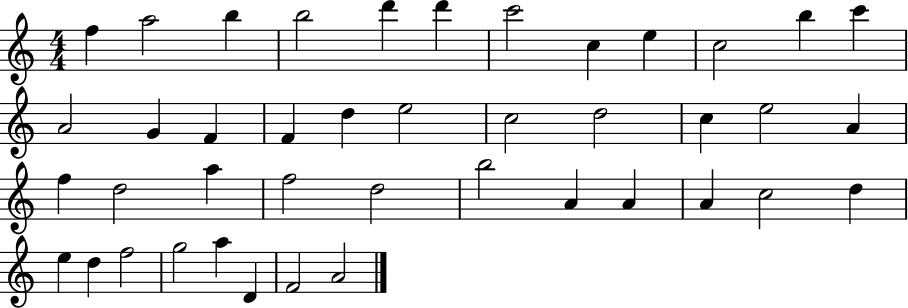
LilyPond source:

{
  \clef treble
  \numericTimeSignature
  \time 4/4
  \key c \major
  f''4 a''2 b''4 | b''2 d'''4 d'''4 | c'''2 c''4 e''4 | c''2 b''4 c'''4 | \break a'2 g'4 f'4 | f'4 d''4 e''2 | c''2 d''2 | c''4 e''2 a'4 | \break f''4 d''2 a''4 | f''2 d''2 | b''2 a'4 a'4 | a'4 c''2 d''4 | \break e''4 d''4 f''2 | g''2 a''4 d'4 | f'2 a'2 | \bar "|."
}